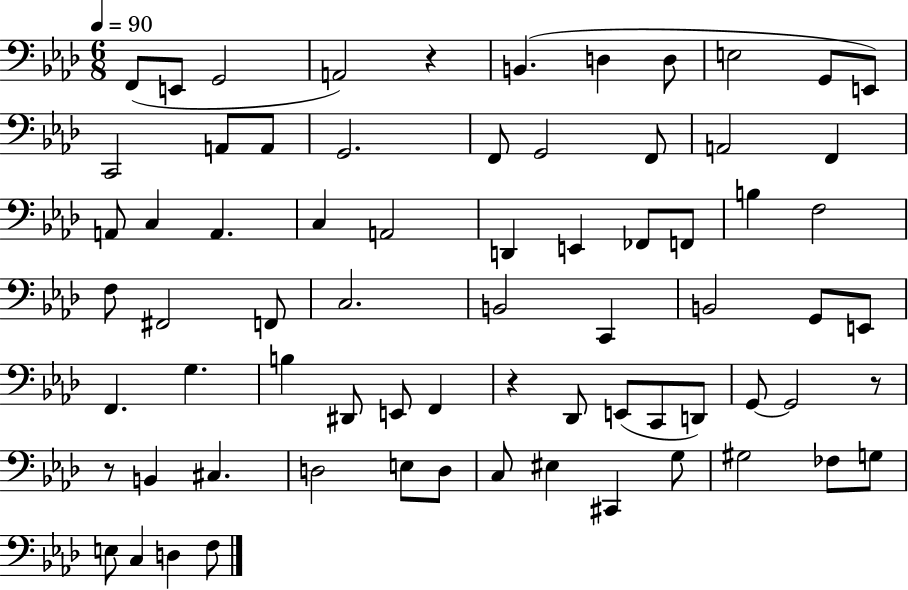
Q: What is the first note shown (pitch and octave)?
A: F2